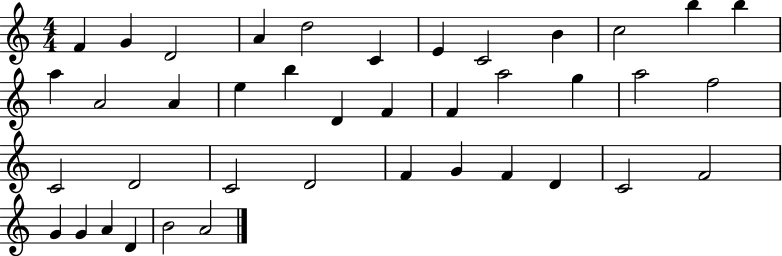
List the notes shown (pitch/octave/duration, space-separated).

F4/q G4/q D4/h A4/q D5/h C4/q E4/q C4/h B4/q C5/h B5/q B5/q A5/q A4/h A4/q E5/q B5/q D4/q F4/q F4/q A5/h G5/q A5/h F5/h C4/h D4/h C4/h D4/h F4/q G4/q F4/q D4/q C4/h F4/h G4/q G4/q A4/q D4/q B4/h A4/h